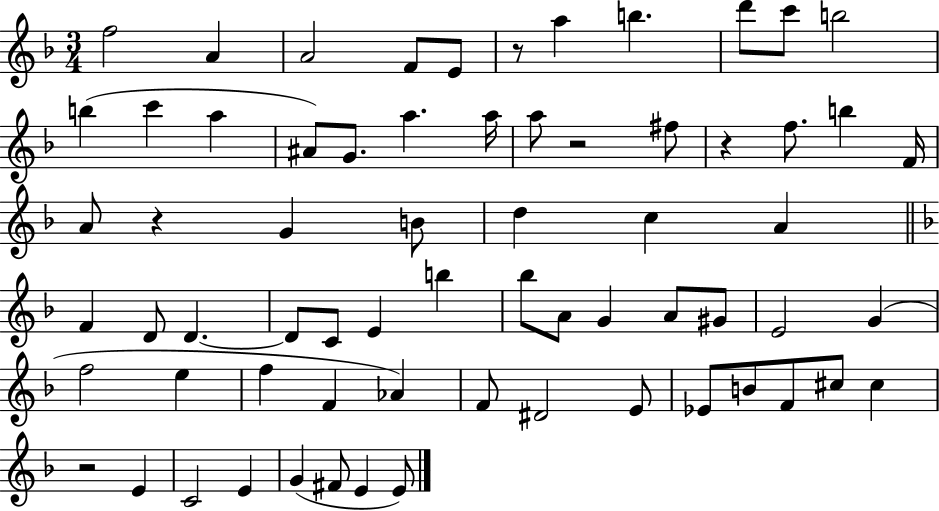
{
  \clef treble
  \numericTimeSignature
  \time 3/4
  \key f \major
  f''2 a'4 | a'2 f'8 e'8 | r8 a''4 b''4. | d'''8 c'''8 b''2 | \break b''4( c'''4 a''4 | ais'8) g'8. a''4. a''16 | a''8 r2 fis''8 | r4 f''8. b''4 f'16 | \break a'8 r4 g'4 b'8 | d''4 c''4 a'4 | \bar "||" \break \key f \major f'4 d'8 d'4.~ | d'8 c'8 e'4 b''4 | bes''8 a'8 g'4 a'8 gis'8 | e'2 g'4( | \break f''2 e''4 | f''4 f'4 aes'4) | f'8 dis'2 e'8 | ees'8 b'8 f'8 cis''8 cis''4 | \break r2 e'4 | c'2 e'4 | g'4( fis'8 e'4 e'8) | \bar "|."
}